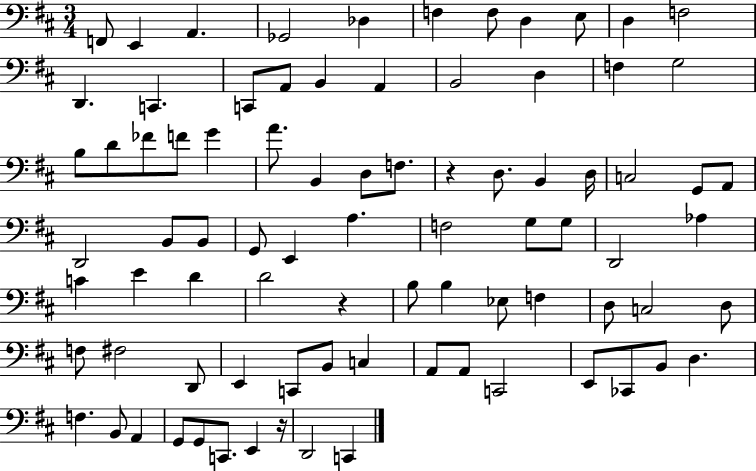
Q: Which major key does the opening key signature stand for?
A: D major